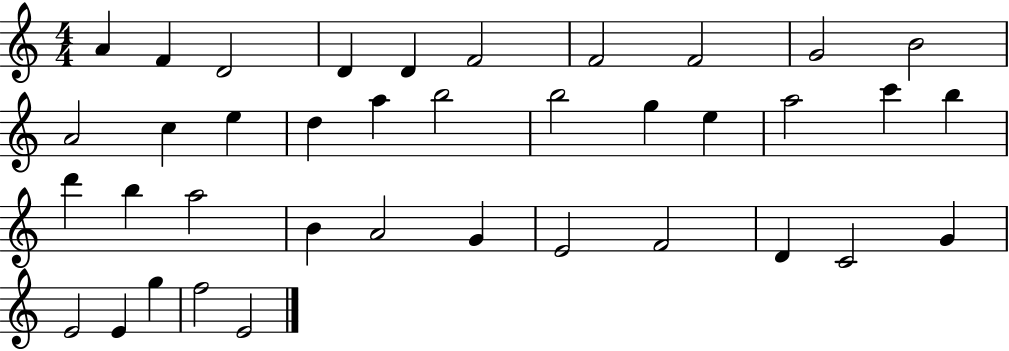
{
  \clef treble
  \numericTimeSignature
  \time 4/4
  \key c \major
  a'4 f'4 d'2 | d'4 d'4 f'2 | f'2 f'2 | g'2 b'2 | \break a'2 c''4 e''4 | d''4 a''4 b''2 | b''2 g''4 e''4 | a''2 c'''4 b''4 | \break d'''4 b''4 a''2 | b'4 a'2 g'4 | e'2 f'2 | d'4 c'2 g'4 | \break e'2 e'4 g''4 | f''2 e'2 | \bar "|."
}